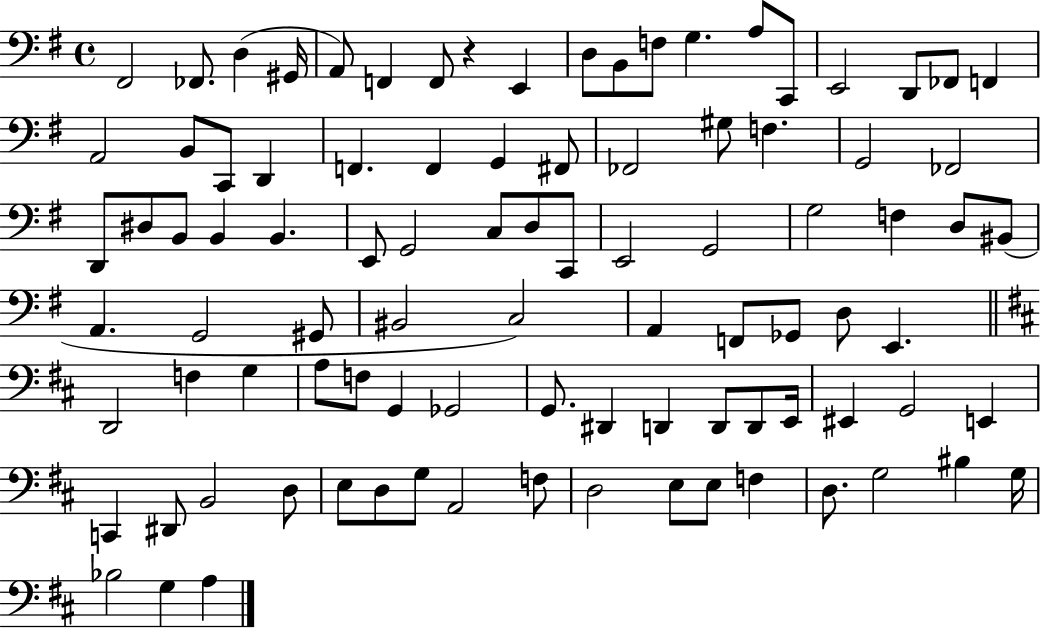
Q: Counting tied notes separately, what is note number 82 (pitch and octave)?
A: F3